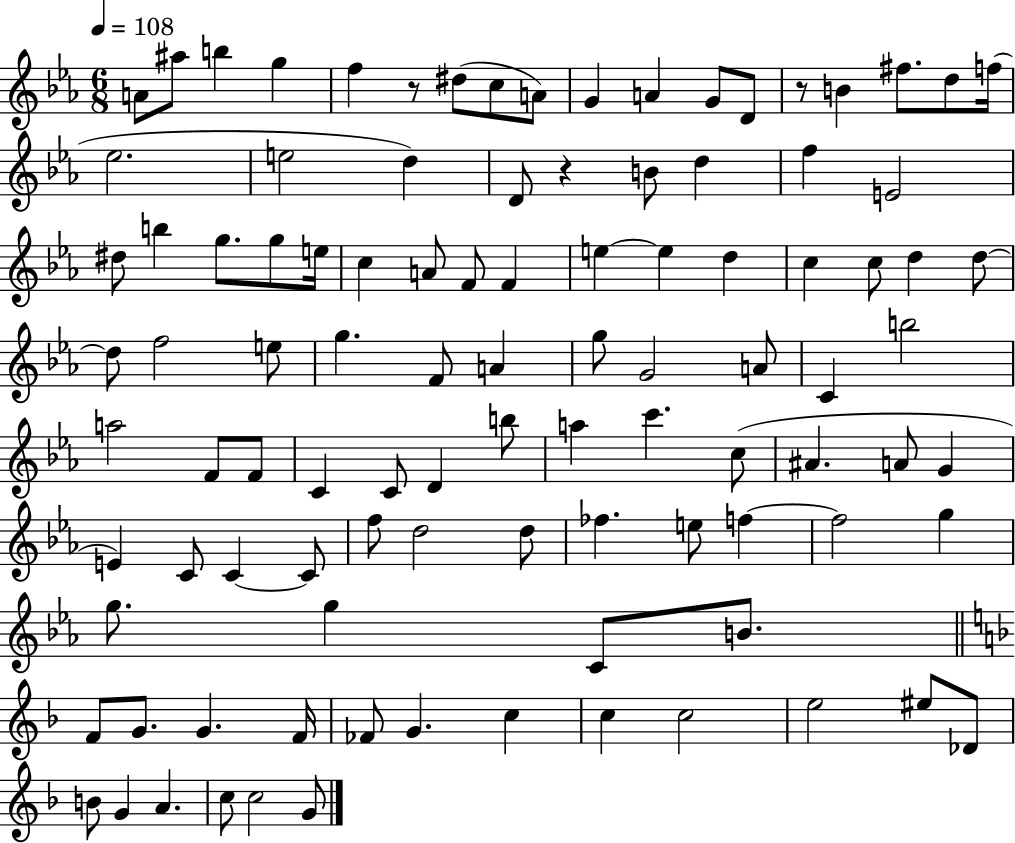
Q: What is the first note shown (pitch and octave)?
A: A4